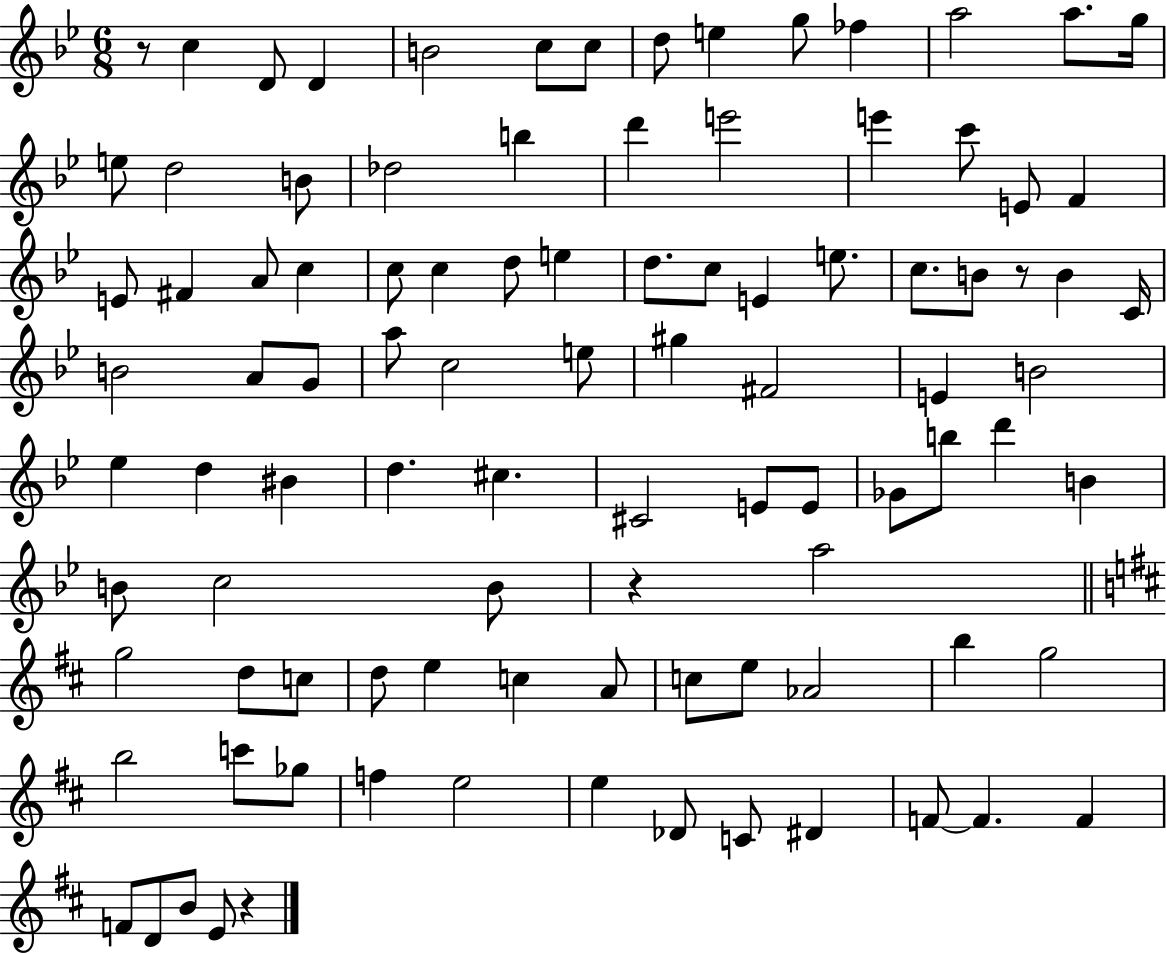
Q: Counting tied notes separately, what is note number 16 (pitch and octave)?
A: B4